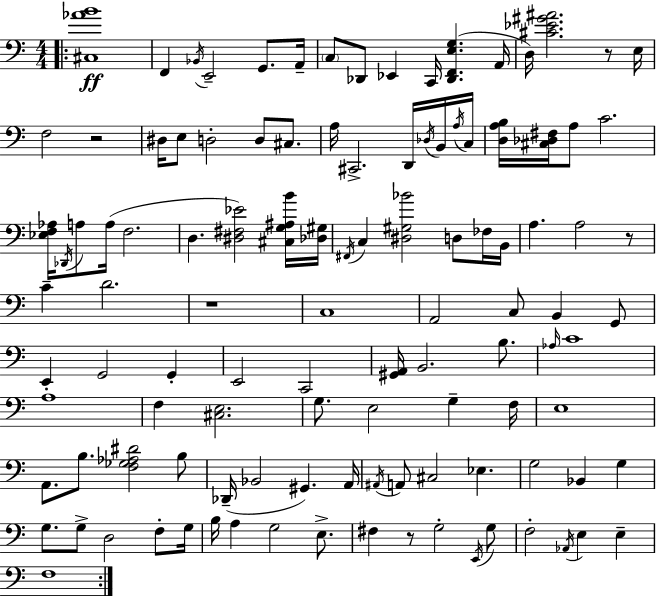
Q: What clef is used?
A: bass